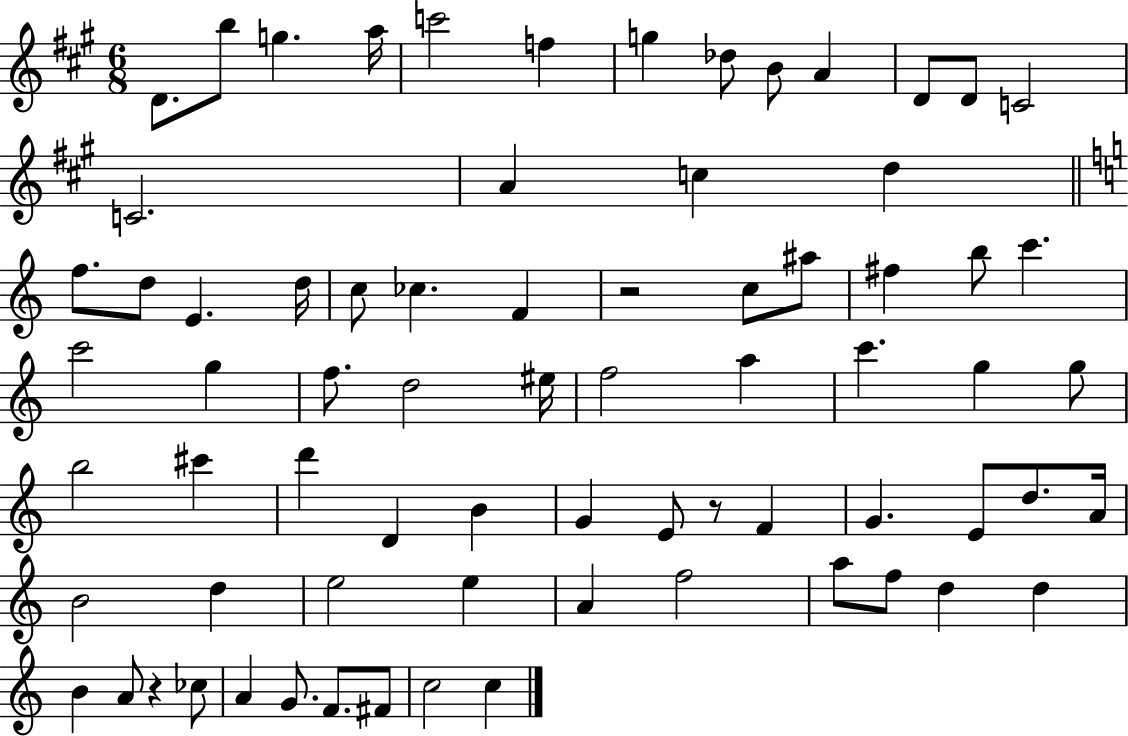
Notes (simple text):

D4/e. B5/e G5/q. A5/s C6/h F5/q G5/q Db5/e B4/e A4/q D4/e D4/e C4/h C4/h. A4/q C5/q D5/q F5/e. D5/e E4/q. D5/s C5/e Cb5/q. F4/q R/h C5/e A#5/e F#5/q B5/e C6/q. C6/h G5/q F5/e. D5/h E#5/s F5/h A5/q C6/q. G5/q G5/e B5/h C#6/q D6/q D4/q B4/q G4/q E4/e R/e F4/q G4/q. E4/e D5/e. A4/s B4/h D5/q E5/h E5/q A4/q F5/h A5/e F5/e D5/q D5/q B4/q A4/e R/q Cb5/e A4/q G4/e. F4/e. F#4/e C5/h C5/q